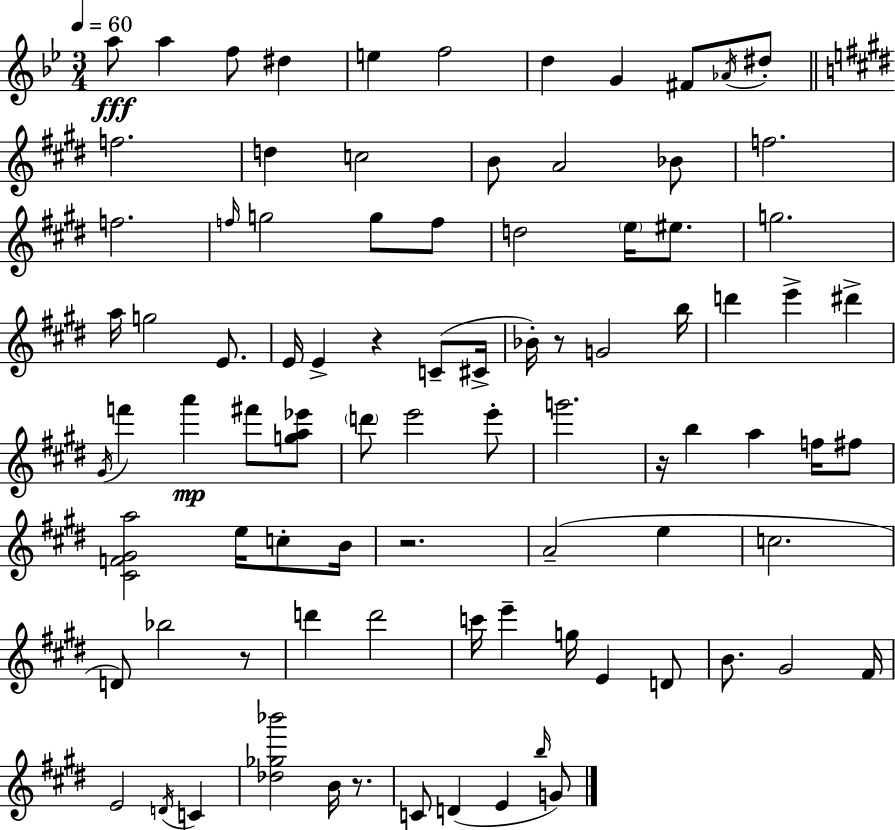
{
  \clef treble
  \numericTimeSignature
  \time 3/4
  \key g \minor
  \tempo 4 = 60
  a''8\fff a''4 f''8 dis''4 | e''4 f''2 | d''4 g'4 fis'8 \acciaccatura { aes'16 } dis''8-. | \bar "||" \break \key e \major f''2. | d''4 c''2 | b'8 a'2 bes'8 | f''2. | \break f''2. | \grace { f''16 } g''2 g''8 f''8 | d''2 \parenthesize e''16 eis''8. | g''2. | \break a''16 g''2 e'8. | e'16 e'4-> r4 c'8--( cis'16-> | bes'16-.) r8 g'2 b''16 | d'''4 e'''4-> dis'''4-> | \break \acciaccatura { gis'16 } f'''4 a'''4\mp fis'''8 <g'' a'' ees'''>8 | \parenthesize d'''8 e'''2 e'''8-. | g'''2. | r16 b''4 a''4 f''16 fis''8 | \break <cis' f' gis' a''>2 e''16 c''8-. b'16 | r2. | a'2--( e''4 | c''2. | \break d'8) bes''2 r8 | d'''4 d'''2 | c'''16 e'''4-- g''16 e'4 d'8 | b'8. gis'2 fis'16 | \break e'2 \acciaccatura { d'16 } c'4 | <des'' ges'' bes'''>2 b'16 r8. | c'8 d'4( e'4 \grace { b''16 } g'8) | \bar "|."
}